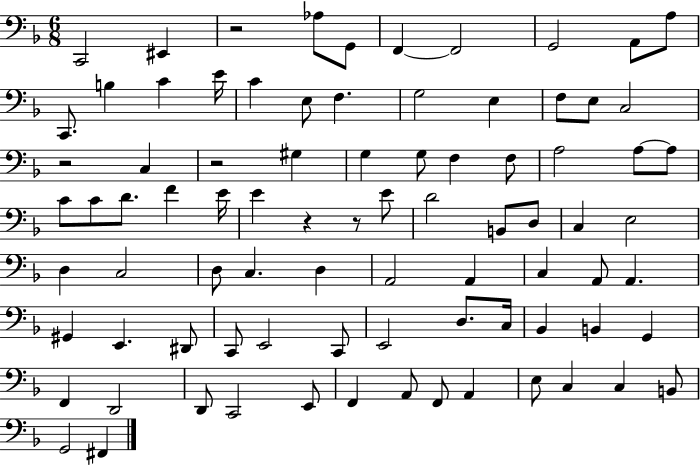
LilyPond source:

{
  \clef bass
  \numericTimeSignature
  \time 6/8
  \key f \major
  c,2 eis,4 | r2 aes8 g,8 | f,4~ f,2 | g,2 a,8 a8 | \break c,8. b4 c'4 e'16 | c'4 e8 f4. | g2 e4 | f8 e8 c2 | \break r2 c4 | r2 gis4 | g4 g8 f4 f8 | a2 a8~ a8 | \break c'8 c'8 d'8. f'4 e'16 | e'4 r4 r8 e'8 | d'2 b,8 d8 | c4 e2 | \break d4 c2 | d8 c4. d4 | a,2 a,4 | c4 a,8 a,4. | \break gis,4 e,4. dis,8 | c,8 e,2 c,8 | e,2 d8. c16 | bes,4 b,4 g,4 | \break f,4 d,2 | d,8 c,2 e,8 | f,4 a,8 f,8 a,4 | e8 c4 c4 b,8 | \break g,2 fis,4 | \bar "|."
}